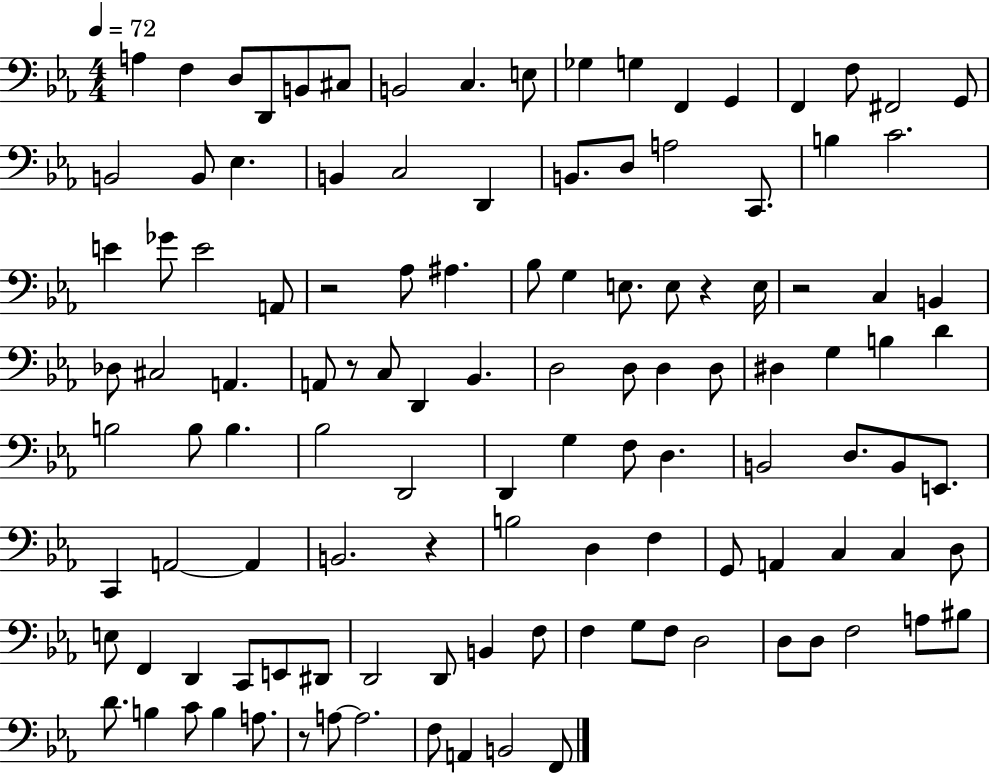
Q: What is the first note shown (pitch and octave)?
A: A3